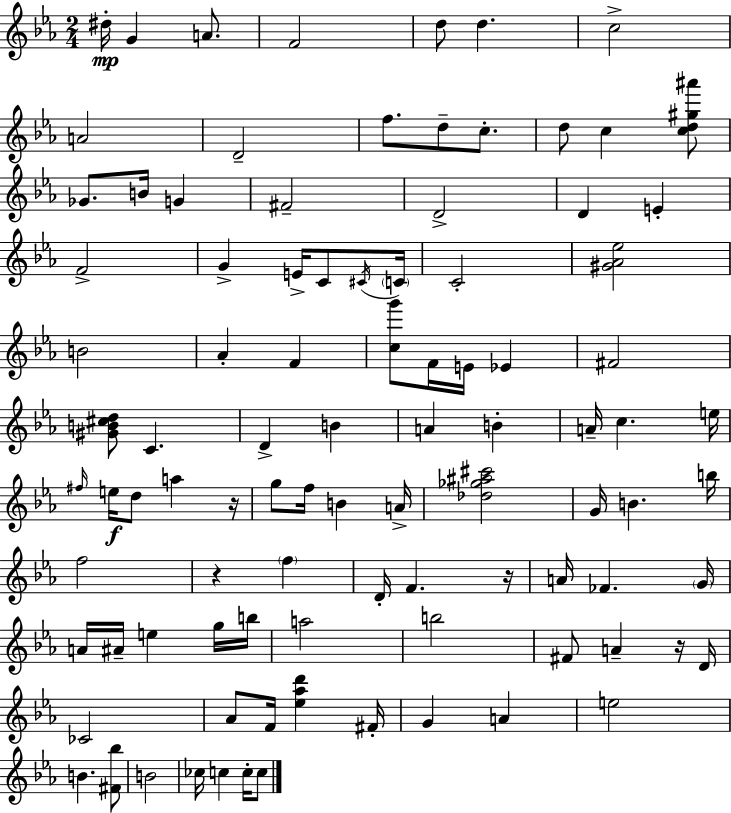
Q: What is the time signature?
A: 2/4